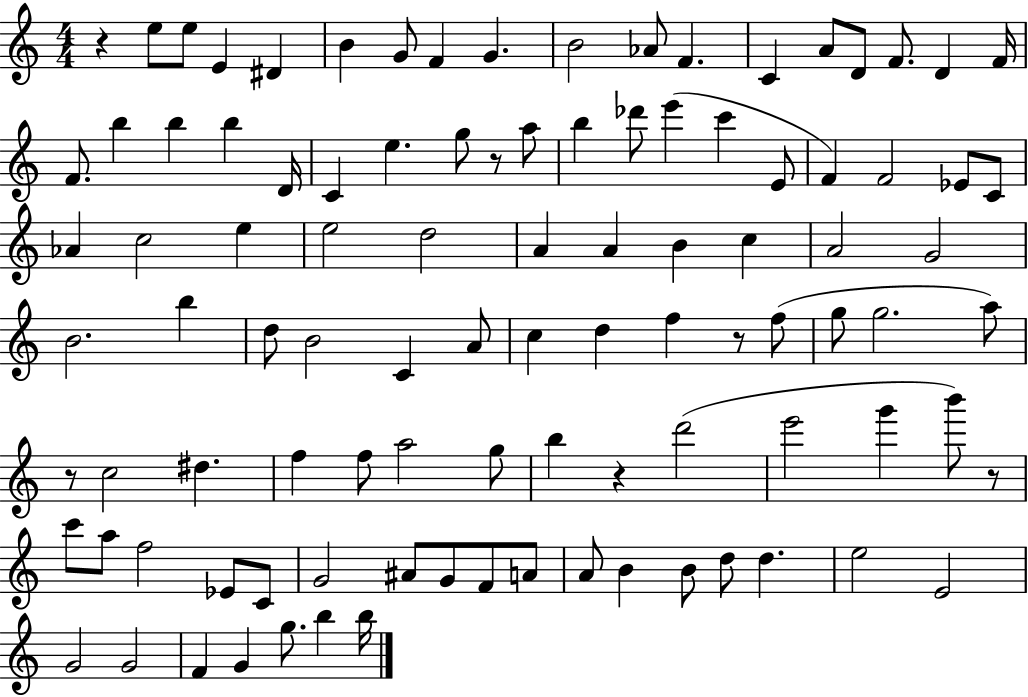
{
  \clef treble
  \numericTimeSignature
  \time 4/4
  \key c \major
  r4 e''8 e''8 e'4 dis'4 | b'4 g'8 f'4 g'4. | b'2 aes'8 f'4. | c'4 a'8 d'8 f'8. d'4 f'16 | \break f'8. b''4 b''4 b''4 d'16 | c'4 e''4. g''8 r8 a''8 | b''4 des'''8 e'''4( c'''4 e'8 | f'4) f'2 ees'8 c'8 | \break aes'4 c''2 e''4 | e''2 d''2 | a'4 a'4 b'4 c''4 | a'2 g'2 | \break b'2. b''4 | d''8 b'2 c'4 a'8 | c''4 d''4 f''4 r8 f''8( | g''8 g''2. a''8) | \break r8 c''2 dis''4. | f''4 f''8 a''2 g''8 | b''4 r4 d'''2( | e'''2 g'''4 b'''8) r8 | \break c'''8 a''8 f''2 ees'8 c'8 | g'2 ais'8 g'8 f'8 a'8 | a'8 b'4 b'8 d''8 d''4. | e''2 e'2 | \break g'2 g'2 | f'4 g'4 g''8. b''4 b''16 | \bar "|."
}